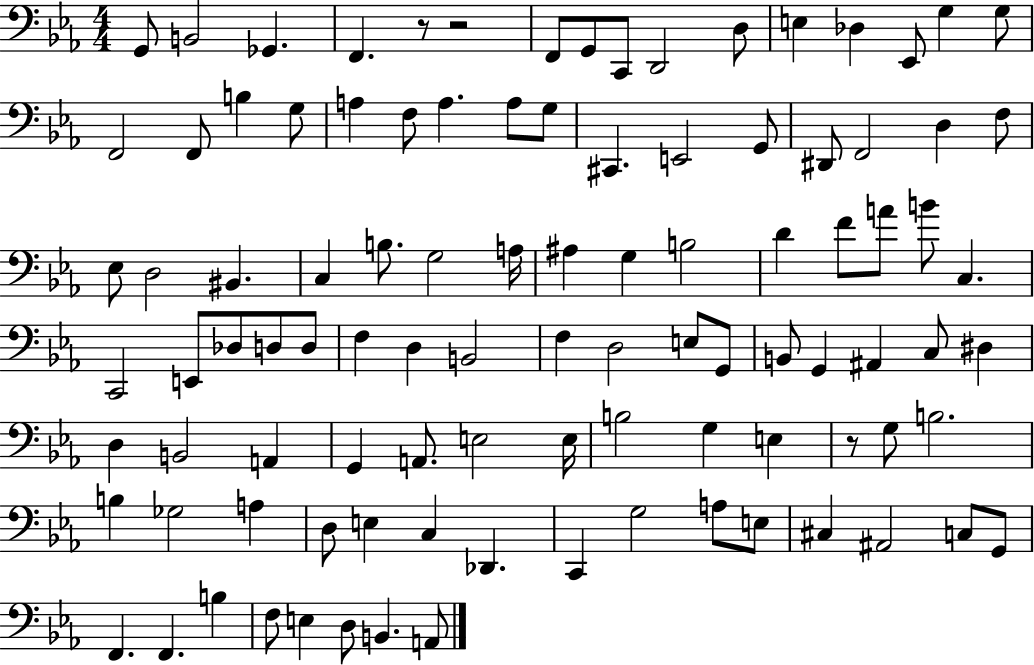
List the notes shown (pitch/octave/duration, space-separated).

G2/e B2/h Gb2/q. F2/q. R/e R/h F2/e G2/e C2/e D2/h D3/e E3/q Db3/q Eb2/e G3/q G3/e F2/h F2/e B3/q G3/e A3/q F3/e A3/q. A3/e G3/e C#2/q. E2/h G2/e D#2/e F2/h D3/q F3/e Eb3/e D3/h B#2/q. C3/q B3/e. G3/h A3/s A#3/q G3/q B3/h D4/q F4/e A4/e B4/e C3/q. C2/h E2/e Db3/e D3/e D3/e F3/q D3/q B2/h F3/q D3/h E3/e G2/e B2/e G2/q A#2/q C3/e D#3/q D3/q B2/h A2/q G2/q A2/e. E3/h E3/s B3/h G3/q E3/q R/e G3/e B3/h. B3/q Gb3/h A3/q D3/e E3/q C3/q Db2/q. C2/q G3/h A3/e E3/e C#3/q A#2/h C3/e G2/e F2/q. F2/q. B3/q F3/e E3/q D3/e B2/q. A2/e